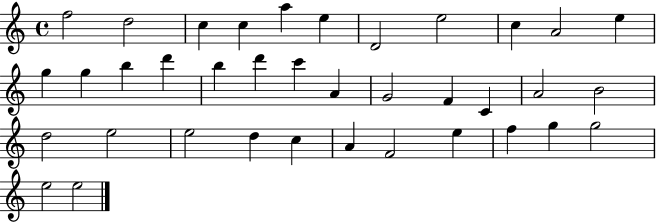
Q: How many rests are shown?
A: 0